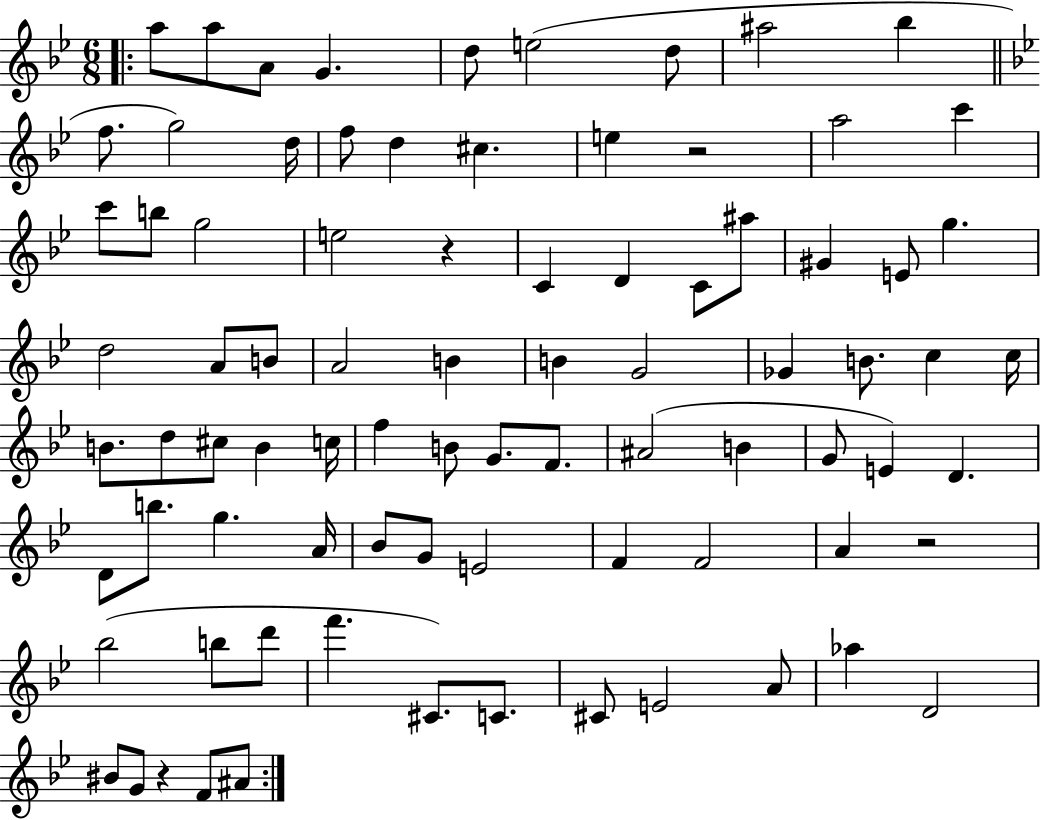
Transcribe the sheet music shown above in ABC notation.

X:1
T:
M:6/8
L:1/8
K:Bb
|: a a A G3 | d (=e4 d | ^a4 b2 ||
K:Bb
f3/2 g4) d/2 | f d2 ^c3 | =e2 z4 | a4 c'2 |
c' =b g4 | =e4 z2 | C2 D2 C ^a | ^G2 =E =g3 |
d4 A =B | A4 =B2 | =B2 G4 | _G2 =B3/2 c2 c/2 |
=B3/2 d ^c =B2 =c/2 | f2 =B G3/2 F3/2 | (^A4 =B2 | G =E2) D3 |
D =b3/2 g3 A/2 | B G =E4 | F2 F4 | A2 z4 |
(b4 =b d' | f'3 ^C3/2) =C3/2 | ^C =E4 A | _a2 D4 |
^B G z2 F ^A :|